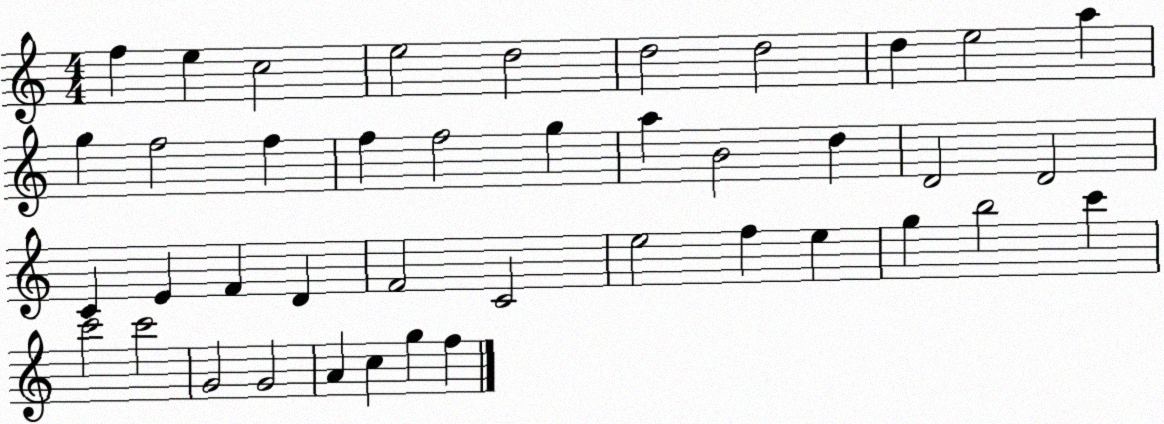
X:1
T:
M:4/4
L:1/8
K:C
f2 e2 c4 | e4 d4 | d4 d4 | d2 e4 a2 |
g2 f4 f2 | f2 f4 g2 | a2 B4 d2 | D4 D4 |
C2 E2 F2 D2 | F4 C4 | e4 f2 e2 | g2 b4 c'2 |
c'4 c'4 | G4 G4 | A2 c2 g2 f2 |]